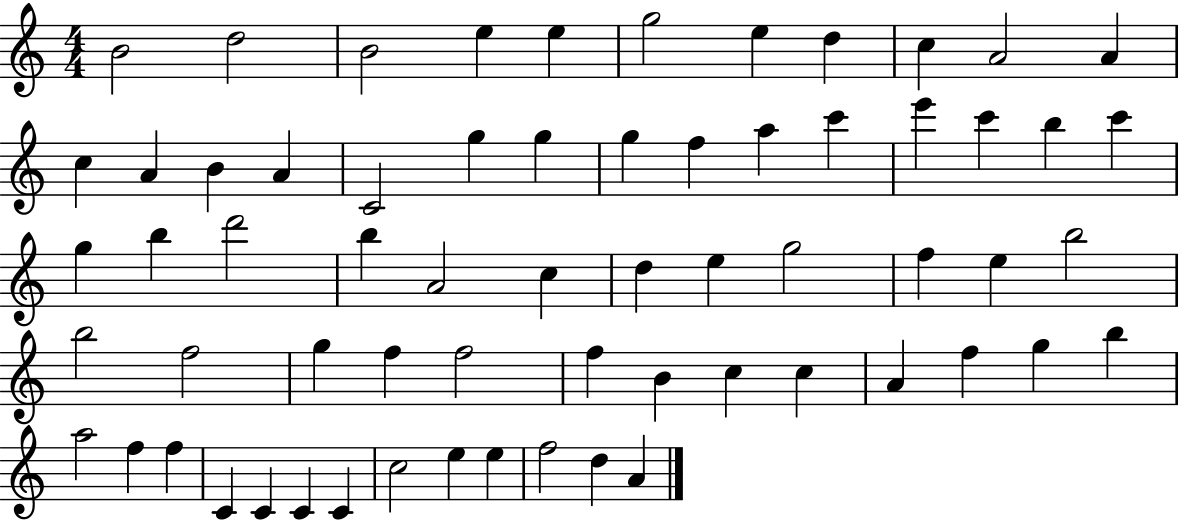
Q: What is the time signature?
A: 4/4